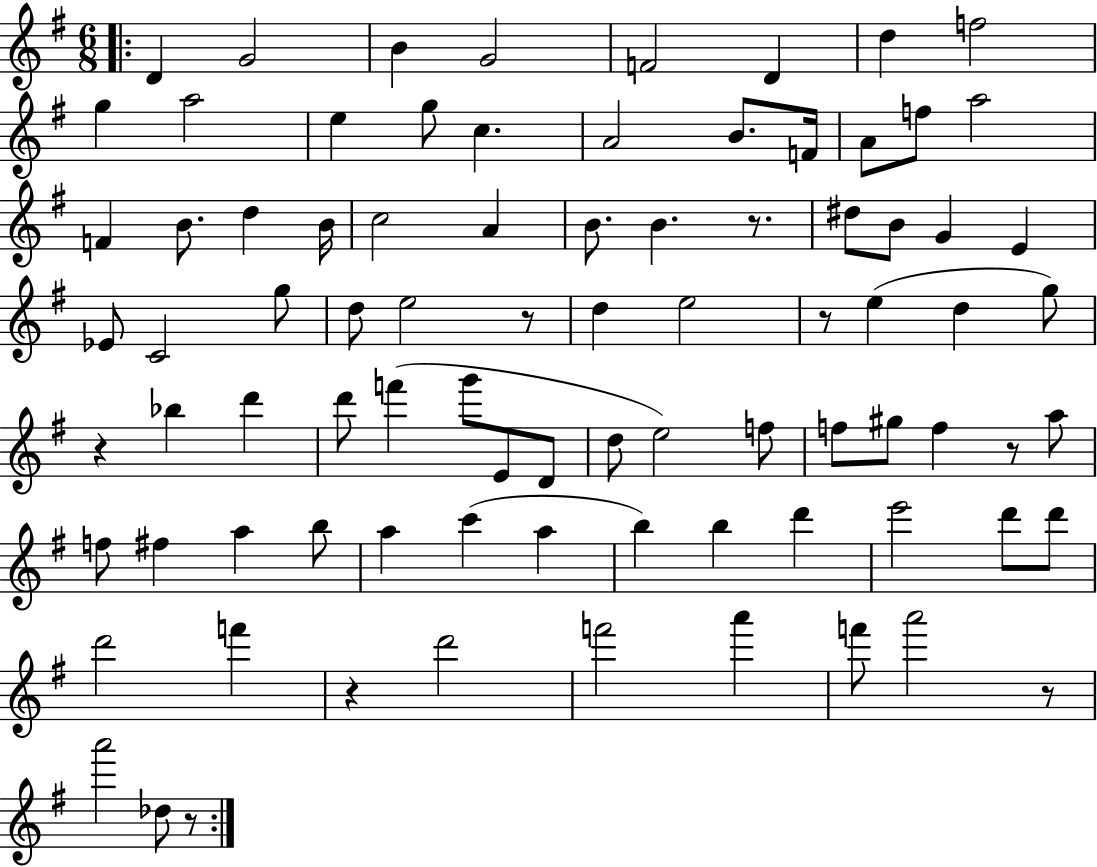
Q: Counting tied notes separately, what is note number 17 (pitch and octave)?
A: A4